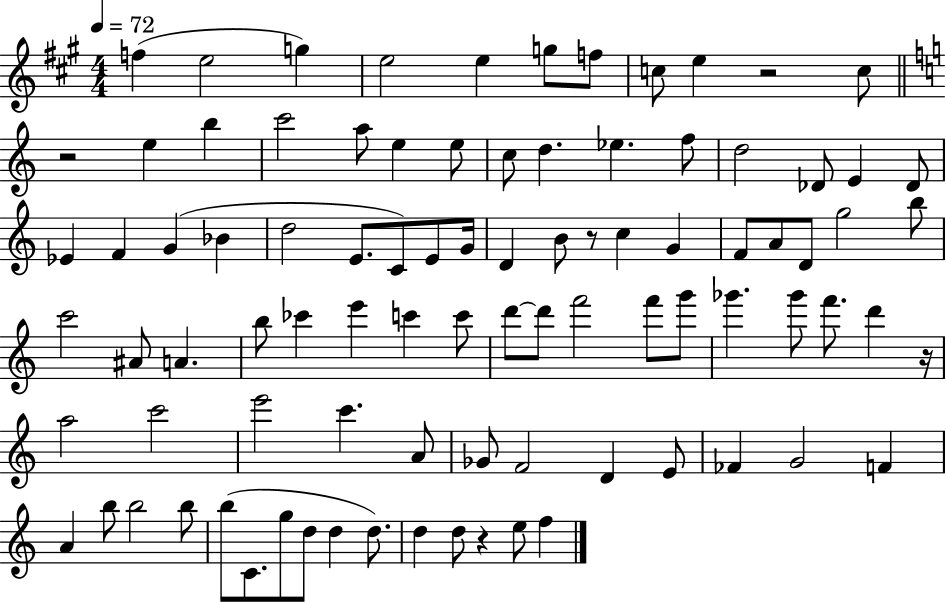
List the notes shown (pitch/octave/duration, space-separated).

F5/q E5/h G5/q E5/h E5/q G5/e F5/e C5/e E5/q R/h C5/e R/h E5/q B5/q C6/h A5/e E5/q E5/e C5/e D5/q. Eb5/q. F5/e D5/h Db4/e E4/q Db4/e Eb4/q F4/q G4/q Bb4/q D5/h E4/e. C4/e E4/e G4/s D4/q B4/e R/e C5/q G4/q F4/e A4/e D4/e G5/h B5/e C6/h A#4/e A4/q. B5/e Cb6/q E6/q C6/q C6/e D6/e D6/e F6/h F6/e G6/e Gb6/q. Gb6/e F6/e. D6/q R/s A5/h C6/h E6/h C6/q. A4/e Gb4/e F4/h D4/q E4/e Fb4/q G4/h F4/q A4/q B5/e B5/h B5/e B5/e C4/e. G5/e D5/e D5/q D5/e. D5/q D5/e R/q E5/e F5/q